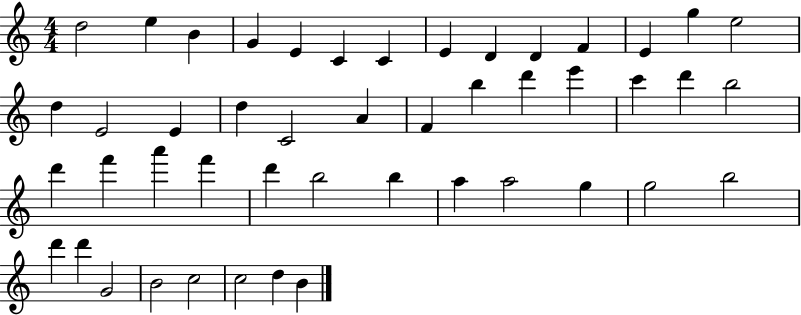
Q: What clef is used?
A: treble